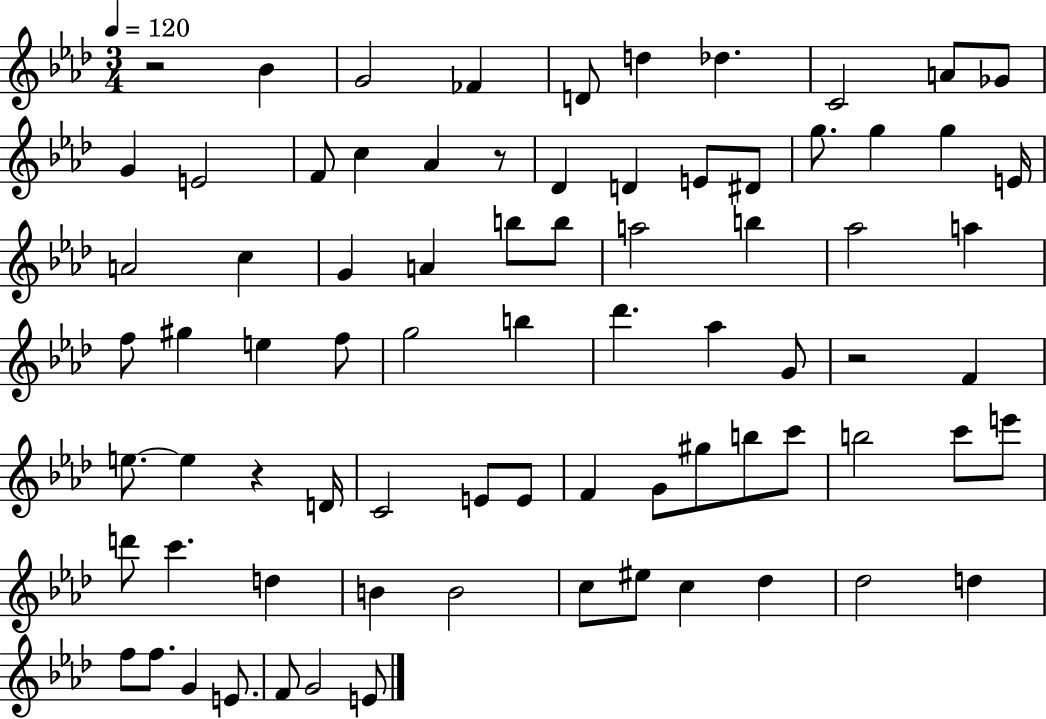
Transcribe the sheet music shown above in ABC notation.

X:1
T:
M:3/4
L:1/8
Q:1/4=120
K:Ab
z4 B2 | G4 _F2 | =D =d2 _d3 | C4 =A _G |
G2 =E4 | F c2 A2 z | D2 =D2 =E ^D | g3/2 g2 g2 =E/2 |
=A4 c2 | G2 =A2 =b =b | =a4 =b2 | a4 =a2 |
f ^g2 =e2 f | g4 =b2 | d'3 a2 G | z4 F2 |
=e3/2- =e2 z2 =D/2 | C4 =E =E | F2 G ^g =b c' | =b4 c' =e' |
=d' c'3 =d2 | =B2 =B4 | c ^e c2 d2 | d4 =d2 |
f f3/2 G2 =E3/2 | F G4 =E |]